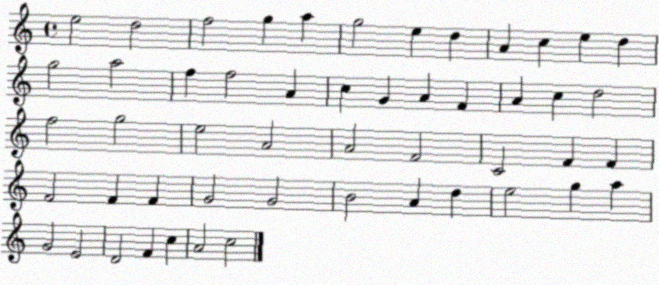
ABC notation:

X:1
T:
M:C
L:1/8
K:C
e4 d4 | f4 g2 a2 | g4 e2 d2 | A2 c2 e2 d2 |
g4 a4 | f2 f4 A2 | c2 G2 A2 F2 | A2 c2 d4 |
f4 g4 | e4 A4 | A4 F4 | C4 F2 F2 |
F4 F2 F2 | G4 G4 | B4 A2 d2 | e4 g2 a2 |
G4 E4 | D4 F2 c2 | A4 c4 |]